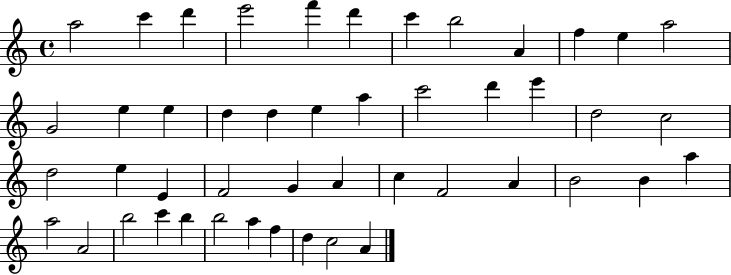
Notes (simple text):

A5/h C6/q D6/q E6/h F6/q D6/q C6/q B5/h A4/q F5/q E5/q A5/h G4/h E5/q E5/q D5/q D5/q E5/q A5/q C6/h D6/q E6/q D5/h C5/h D5/h E5/q E4/q F4/h G4/q A4/q C5/q F4/h A4/q B4/h B4/q A5/q A5/h A4/h B5/h C6/q B5/q B5/h A5/q F5/q D5/q C5/h A4/q